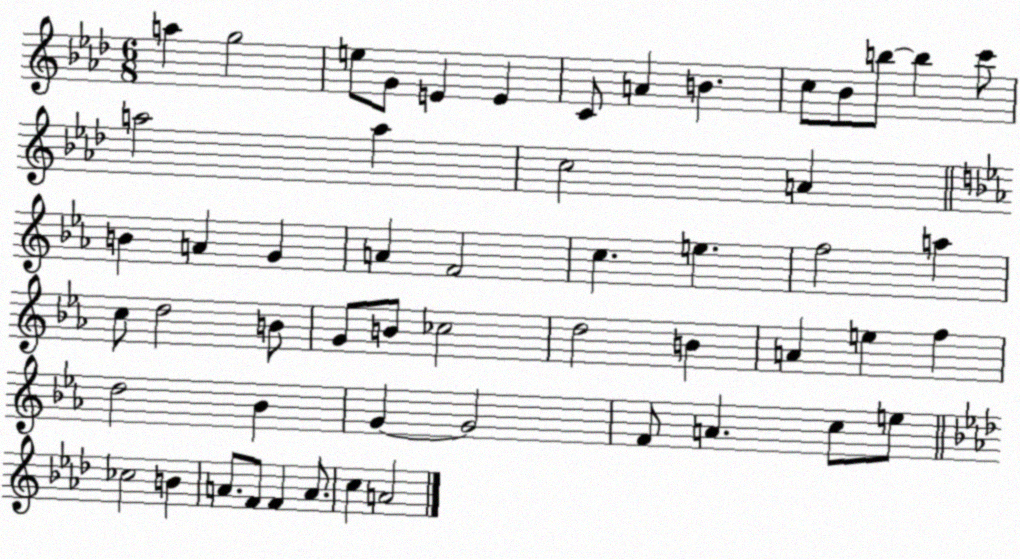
X:1
T:
M:6/8
L:1/8
K:Ab
=a2 g4 | =e G =E2 =E2 | C =A2 =B3 | c B =b- =b2 c' |
=a4 =a2 | c4 =A2 ||
K:Cm
=B2 =A2 G2 | =A2 F4 | c3 =e3 | f4 =a2 |
c d4 =B | G =B _c4 | d4 =B2 | =A2 =e2 f2 |
d4 B2 | G2- G4 | F =A3 c =e ||
K:Ab
_c4 =B2 | =A3/2 F F2 =A3/2 | c2 =A4 |]